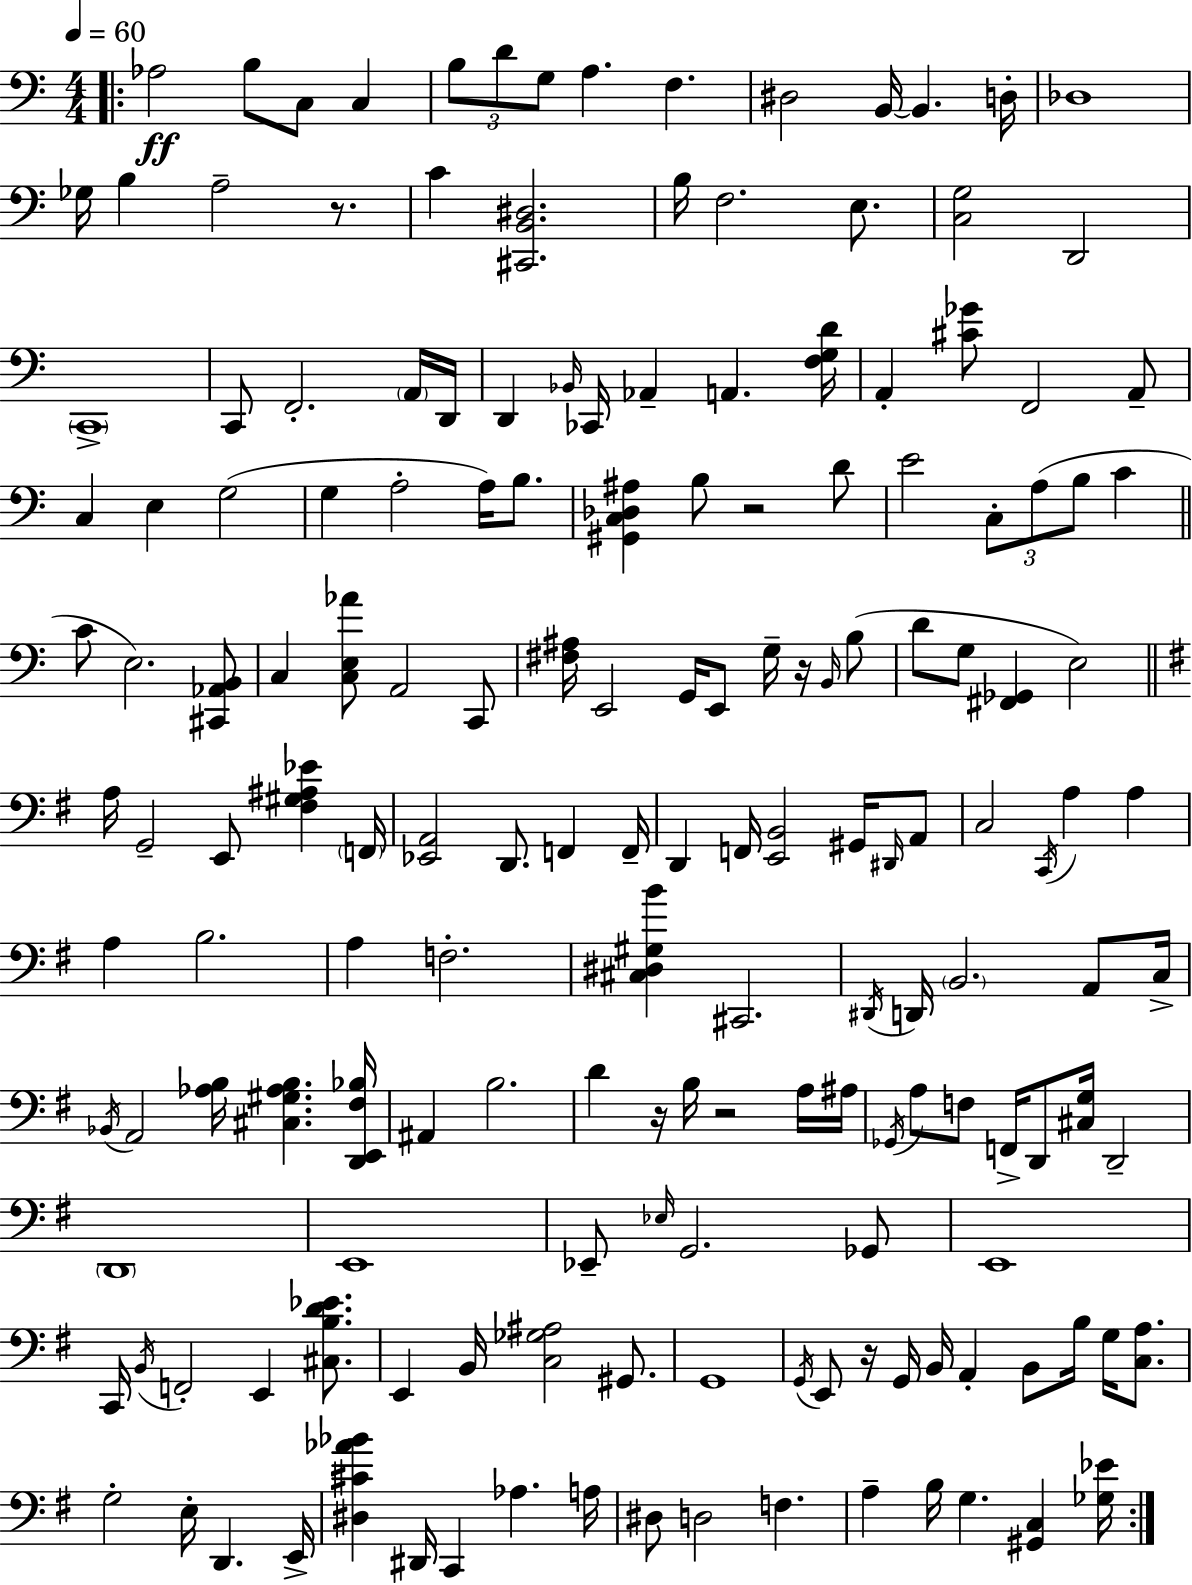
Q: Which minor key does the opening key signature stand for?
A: A minor